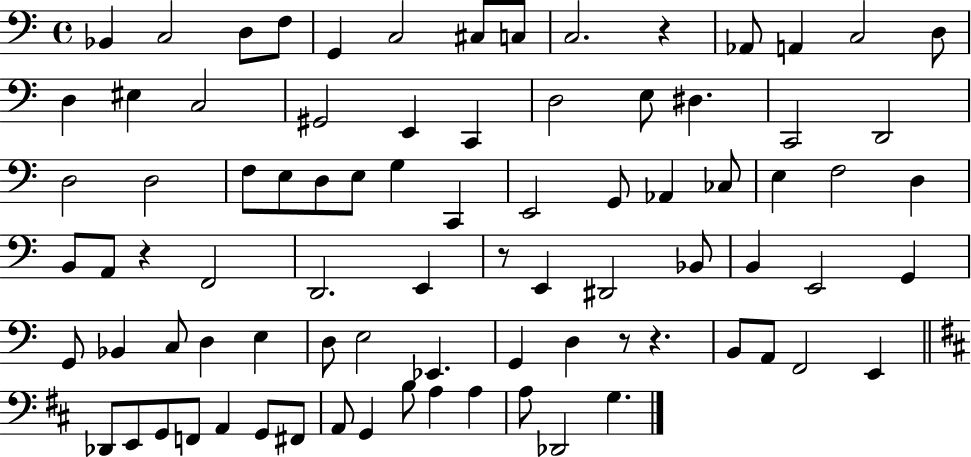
Bb2/q C3/h D3/e F3/e G2/q C3/h C#3/e C3/e C3/h. R/q Ab2/e A2/q C3/h D3/e D3/q E#3/q C3/h G#2/h E2/q C2/q D3/h E3/e D#3/q. C2/h D2/h D3/h D3/h F3/e E3/e D3/e E3/e G3/q C2/q E2/h G2/e Ab2/q Cb3/e E3/q F3/h D3/q B2/e A2/e R/q F2/h D2/h. E2/q R/e E2/q D#2/h Bb2/e B2/q E2/h G2/q G2/e Bb2/q C3/e D3/q E3/q D3/e E3/h Eb2/q. G2/q D3/q R/e R/q. B2/e A2/e F2/h E2/q Db2/e E2/e G2/e F2/e A2/q G2/e F#2/e A2/e G2/q B3/e A3/q A3/q A3/e Db2/h G3/q.